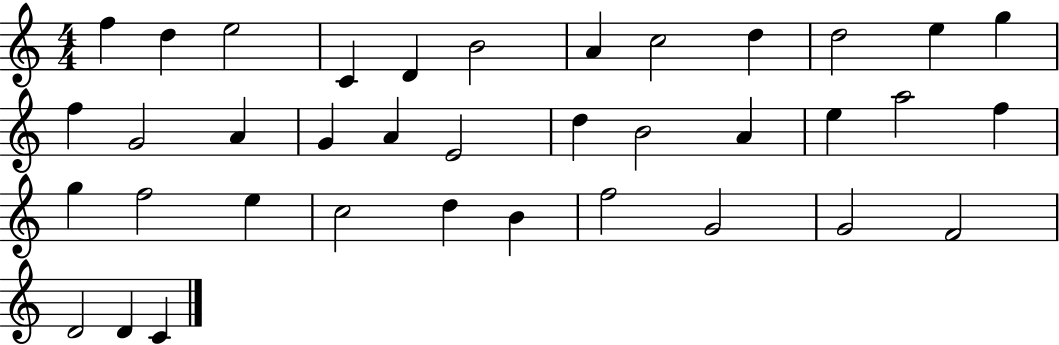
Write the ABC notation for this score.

X:1
T:
M:4/4
L:1/8
K:C
f2 d2 e4 | C2 D2 B4 | A2 c4 d2 | d4 e2 g2 |
f2 G4 A2 | G2 A2 E4 | d2 B4 A2 | e2 a4 f2 |
g2 f4 e2 | c4 d2 B2 | f4 G4 | G4 F4 |
D4 D2 C2 |]